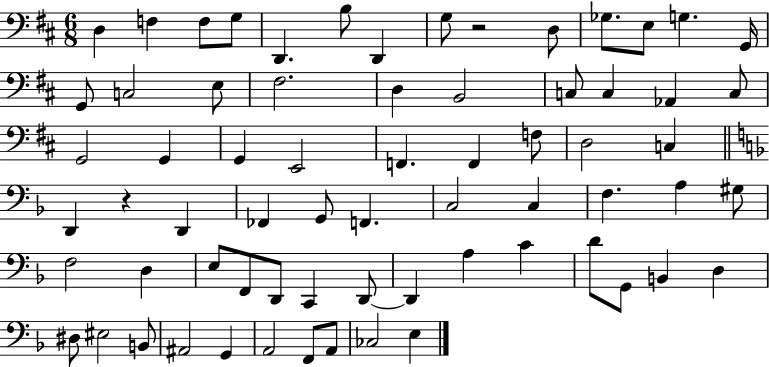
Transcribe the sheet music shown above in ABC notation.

X:1
T:
M:6/8
L:1/8
K:D clef=bass
D,2 =F,2 =F, G, | D,,3 B, D,,2 | G, z4 D, | _G,3/2 E, =G,3 =G,,/2 |
G,, =C,4 E, | F,6 | D,2 B,,4 | =C, =C,2 _A,,2 =C, |
G,,4 G,,2 | G,,2 E,,4 | =F,,3 =F,,2 =F, | D,4 =C,2 ||
K:Dm clef=bass
D,,2 z2 D,,2 | _F,,2 G,, =F,,3 | C,4 C,2 | F,3 A,2 ^G, |
F,4 D,2 | E, F,, D,, C,,2 D,,- | D,,2 A,2 C2 | D G,, =B,,2 D,2 |
^D, ^E,4 =B,, | ^A,,4 G,,2 | A,,4 F,, A,, | _C,4 E,2 |]